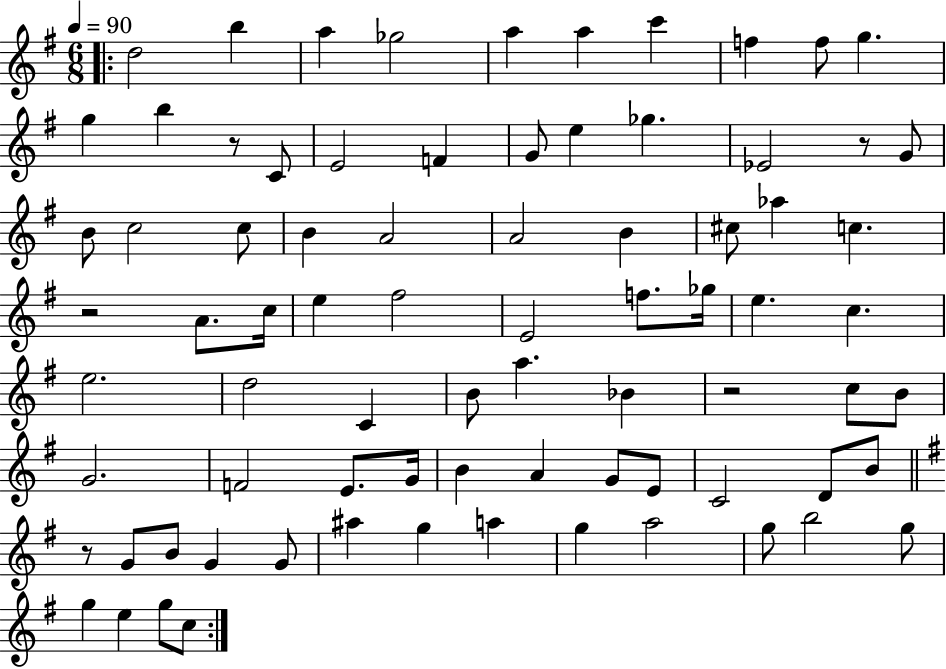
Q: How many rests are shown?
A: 5